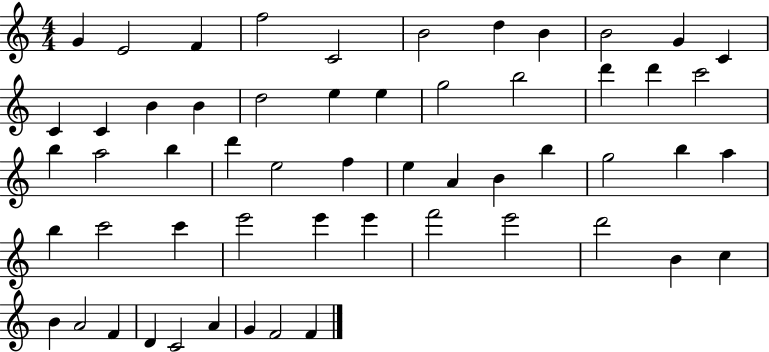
{
  \clef treble
  \numericTimeSignature
  \time 4/4
  \key c \major
  g'4 e'2 f'4 | f''2 c'2 | b'2 d''4 b'4 | b'2 g'4 c'4 | \break c'4 c'4 b'4 b'4 | d''2 e''4 e''4 | g''2 b''2 | d'''4 d'''4 c'''2 | \break b''4 a''2 b''4 | d'''4 e''2 f''4 | e''4 a'4 b'4 b''4 | g''2 b''4 a''4 | \break b''4 c'''2 c'''4 | e'''2 e'''4 e'''4 | f'''2 e'''2 | d'''2 b'4 c''4 | \break b'4 a'2 f'4 | d'4 c'2 a'4 | g'4 f'2 f'4 | \bar "|."
}